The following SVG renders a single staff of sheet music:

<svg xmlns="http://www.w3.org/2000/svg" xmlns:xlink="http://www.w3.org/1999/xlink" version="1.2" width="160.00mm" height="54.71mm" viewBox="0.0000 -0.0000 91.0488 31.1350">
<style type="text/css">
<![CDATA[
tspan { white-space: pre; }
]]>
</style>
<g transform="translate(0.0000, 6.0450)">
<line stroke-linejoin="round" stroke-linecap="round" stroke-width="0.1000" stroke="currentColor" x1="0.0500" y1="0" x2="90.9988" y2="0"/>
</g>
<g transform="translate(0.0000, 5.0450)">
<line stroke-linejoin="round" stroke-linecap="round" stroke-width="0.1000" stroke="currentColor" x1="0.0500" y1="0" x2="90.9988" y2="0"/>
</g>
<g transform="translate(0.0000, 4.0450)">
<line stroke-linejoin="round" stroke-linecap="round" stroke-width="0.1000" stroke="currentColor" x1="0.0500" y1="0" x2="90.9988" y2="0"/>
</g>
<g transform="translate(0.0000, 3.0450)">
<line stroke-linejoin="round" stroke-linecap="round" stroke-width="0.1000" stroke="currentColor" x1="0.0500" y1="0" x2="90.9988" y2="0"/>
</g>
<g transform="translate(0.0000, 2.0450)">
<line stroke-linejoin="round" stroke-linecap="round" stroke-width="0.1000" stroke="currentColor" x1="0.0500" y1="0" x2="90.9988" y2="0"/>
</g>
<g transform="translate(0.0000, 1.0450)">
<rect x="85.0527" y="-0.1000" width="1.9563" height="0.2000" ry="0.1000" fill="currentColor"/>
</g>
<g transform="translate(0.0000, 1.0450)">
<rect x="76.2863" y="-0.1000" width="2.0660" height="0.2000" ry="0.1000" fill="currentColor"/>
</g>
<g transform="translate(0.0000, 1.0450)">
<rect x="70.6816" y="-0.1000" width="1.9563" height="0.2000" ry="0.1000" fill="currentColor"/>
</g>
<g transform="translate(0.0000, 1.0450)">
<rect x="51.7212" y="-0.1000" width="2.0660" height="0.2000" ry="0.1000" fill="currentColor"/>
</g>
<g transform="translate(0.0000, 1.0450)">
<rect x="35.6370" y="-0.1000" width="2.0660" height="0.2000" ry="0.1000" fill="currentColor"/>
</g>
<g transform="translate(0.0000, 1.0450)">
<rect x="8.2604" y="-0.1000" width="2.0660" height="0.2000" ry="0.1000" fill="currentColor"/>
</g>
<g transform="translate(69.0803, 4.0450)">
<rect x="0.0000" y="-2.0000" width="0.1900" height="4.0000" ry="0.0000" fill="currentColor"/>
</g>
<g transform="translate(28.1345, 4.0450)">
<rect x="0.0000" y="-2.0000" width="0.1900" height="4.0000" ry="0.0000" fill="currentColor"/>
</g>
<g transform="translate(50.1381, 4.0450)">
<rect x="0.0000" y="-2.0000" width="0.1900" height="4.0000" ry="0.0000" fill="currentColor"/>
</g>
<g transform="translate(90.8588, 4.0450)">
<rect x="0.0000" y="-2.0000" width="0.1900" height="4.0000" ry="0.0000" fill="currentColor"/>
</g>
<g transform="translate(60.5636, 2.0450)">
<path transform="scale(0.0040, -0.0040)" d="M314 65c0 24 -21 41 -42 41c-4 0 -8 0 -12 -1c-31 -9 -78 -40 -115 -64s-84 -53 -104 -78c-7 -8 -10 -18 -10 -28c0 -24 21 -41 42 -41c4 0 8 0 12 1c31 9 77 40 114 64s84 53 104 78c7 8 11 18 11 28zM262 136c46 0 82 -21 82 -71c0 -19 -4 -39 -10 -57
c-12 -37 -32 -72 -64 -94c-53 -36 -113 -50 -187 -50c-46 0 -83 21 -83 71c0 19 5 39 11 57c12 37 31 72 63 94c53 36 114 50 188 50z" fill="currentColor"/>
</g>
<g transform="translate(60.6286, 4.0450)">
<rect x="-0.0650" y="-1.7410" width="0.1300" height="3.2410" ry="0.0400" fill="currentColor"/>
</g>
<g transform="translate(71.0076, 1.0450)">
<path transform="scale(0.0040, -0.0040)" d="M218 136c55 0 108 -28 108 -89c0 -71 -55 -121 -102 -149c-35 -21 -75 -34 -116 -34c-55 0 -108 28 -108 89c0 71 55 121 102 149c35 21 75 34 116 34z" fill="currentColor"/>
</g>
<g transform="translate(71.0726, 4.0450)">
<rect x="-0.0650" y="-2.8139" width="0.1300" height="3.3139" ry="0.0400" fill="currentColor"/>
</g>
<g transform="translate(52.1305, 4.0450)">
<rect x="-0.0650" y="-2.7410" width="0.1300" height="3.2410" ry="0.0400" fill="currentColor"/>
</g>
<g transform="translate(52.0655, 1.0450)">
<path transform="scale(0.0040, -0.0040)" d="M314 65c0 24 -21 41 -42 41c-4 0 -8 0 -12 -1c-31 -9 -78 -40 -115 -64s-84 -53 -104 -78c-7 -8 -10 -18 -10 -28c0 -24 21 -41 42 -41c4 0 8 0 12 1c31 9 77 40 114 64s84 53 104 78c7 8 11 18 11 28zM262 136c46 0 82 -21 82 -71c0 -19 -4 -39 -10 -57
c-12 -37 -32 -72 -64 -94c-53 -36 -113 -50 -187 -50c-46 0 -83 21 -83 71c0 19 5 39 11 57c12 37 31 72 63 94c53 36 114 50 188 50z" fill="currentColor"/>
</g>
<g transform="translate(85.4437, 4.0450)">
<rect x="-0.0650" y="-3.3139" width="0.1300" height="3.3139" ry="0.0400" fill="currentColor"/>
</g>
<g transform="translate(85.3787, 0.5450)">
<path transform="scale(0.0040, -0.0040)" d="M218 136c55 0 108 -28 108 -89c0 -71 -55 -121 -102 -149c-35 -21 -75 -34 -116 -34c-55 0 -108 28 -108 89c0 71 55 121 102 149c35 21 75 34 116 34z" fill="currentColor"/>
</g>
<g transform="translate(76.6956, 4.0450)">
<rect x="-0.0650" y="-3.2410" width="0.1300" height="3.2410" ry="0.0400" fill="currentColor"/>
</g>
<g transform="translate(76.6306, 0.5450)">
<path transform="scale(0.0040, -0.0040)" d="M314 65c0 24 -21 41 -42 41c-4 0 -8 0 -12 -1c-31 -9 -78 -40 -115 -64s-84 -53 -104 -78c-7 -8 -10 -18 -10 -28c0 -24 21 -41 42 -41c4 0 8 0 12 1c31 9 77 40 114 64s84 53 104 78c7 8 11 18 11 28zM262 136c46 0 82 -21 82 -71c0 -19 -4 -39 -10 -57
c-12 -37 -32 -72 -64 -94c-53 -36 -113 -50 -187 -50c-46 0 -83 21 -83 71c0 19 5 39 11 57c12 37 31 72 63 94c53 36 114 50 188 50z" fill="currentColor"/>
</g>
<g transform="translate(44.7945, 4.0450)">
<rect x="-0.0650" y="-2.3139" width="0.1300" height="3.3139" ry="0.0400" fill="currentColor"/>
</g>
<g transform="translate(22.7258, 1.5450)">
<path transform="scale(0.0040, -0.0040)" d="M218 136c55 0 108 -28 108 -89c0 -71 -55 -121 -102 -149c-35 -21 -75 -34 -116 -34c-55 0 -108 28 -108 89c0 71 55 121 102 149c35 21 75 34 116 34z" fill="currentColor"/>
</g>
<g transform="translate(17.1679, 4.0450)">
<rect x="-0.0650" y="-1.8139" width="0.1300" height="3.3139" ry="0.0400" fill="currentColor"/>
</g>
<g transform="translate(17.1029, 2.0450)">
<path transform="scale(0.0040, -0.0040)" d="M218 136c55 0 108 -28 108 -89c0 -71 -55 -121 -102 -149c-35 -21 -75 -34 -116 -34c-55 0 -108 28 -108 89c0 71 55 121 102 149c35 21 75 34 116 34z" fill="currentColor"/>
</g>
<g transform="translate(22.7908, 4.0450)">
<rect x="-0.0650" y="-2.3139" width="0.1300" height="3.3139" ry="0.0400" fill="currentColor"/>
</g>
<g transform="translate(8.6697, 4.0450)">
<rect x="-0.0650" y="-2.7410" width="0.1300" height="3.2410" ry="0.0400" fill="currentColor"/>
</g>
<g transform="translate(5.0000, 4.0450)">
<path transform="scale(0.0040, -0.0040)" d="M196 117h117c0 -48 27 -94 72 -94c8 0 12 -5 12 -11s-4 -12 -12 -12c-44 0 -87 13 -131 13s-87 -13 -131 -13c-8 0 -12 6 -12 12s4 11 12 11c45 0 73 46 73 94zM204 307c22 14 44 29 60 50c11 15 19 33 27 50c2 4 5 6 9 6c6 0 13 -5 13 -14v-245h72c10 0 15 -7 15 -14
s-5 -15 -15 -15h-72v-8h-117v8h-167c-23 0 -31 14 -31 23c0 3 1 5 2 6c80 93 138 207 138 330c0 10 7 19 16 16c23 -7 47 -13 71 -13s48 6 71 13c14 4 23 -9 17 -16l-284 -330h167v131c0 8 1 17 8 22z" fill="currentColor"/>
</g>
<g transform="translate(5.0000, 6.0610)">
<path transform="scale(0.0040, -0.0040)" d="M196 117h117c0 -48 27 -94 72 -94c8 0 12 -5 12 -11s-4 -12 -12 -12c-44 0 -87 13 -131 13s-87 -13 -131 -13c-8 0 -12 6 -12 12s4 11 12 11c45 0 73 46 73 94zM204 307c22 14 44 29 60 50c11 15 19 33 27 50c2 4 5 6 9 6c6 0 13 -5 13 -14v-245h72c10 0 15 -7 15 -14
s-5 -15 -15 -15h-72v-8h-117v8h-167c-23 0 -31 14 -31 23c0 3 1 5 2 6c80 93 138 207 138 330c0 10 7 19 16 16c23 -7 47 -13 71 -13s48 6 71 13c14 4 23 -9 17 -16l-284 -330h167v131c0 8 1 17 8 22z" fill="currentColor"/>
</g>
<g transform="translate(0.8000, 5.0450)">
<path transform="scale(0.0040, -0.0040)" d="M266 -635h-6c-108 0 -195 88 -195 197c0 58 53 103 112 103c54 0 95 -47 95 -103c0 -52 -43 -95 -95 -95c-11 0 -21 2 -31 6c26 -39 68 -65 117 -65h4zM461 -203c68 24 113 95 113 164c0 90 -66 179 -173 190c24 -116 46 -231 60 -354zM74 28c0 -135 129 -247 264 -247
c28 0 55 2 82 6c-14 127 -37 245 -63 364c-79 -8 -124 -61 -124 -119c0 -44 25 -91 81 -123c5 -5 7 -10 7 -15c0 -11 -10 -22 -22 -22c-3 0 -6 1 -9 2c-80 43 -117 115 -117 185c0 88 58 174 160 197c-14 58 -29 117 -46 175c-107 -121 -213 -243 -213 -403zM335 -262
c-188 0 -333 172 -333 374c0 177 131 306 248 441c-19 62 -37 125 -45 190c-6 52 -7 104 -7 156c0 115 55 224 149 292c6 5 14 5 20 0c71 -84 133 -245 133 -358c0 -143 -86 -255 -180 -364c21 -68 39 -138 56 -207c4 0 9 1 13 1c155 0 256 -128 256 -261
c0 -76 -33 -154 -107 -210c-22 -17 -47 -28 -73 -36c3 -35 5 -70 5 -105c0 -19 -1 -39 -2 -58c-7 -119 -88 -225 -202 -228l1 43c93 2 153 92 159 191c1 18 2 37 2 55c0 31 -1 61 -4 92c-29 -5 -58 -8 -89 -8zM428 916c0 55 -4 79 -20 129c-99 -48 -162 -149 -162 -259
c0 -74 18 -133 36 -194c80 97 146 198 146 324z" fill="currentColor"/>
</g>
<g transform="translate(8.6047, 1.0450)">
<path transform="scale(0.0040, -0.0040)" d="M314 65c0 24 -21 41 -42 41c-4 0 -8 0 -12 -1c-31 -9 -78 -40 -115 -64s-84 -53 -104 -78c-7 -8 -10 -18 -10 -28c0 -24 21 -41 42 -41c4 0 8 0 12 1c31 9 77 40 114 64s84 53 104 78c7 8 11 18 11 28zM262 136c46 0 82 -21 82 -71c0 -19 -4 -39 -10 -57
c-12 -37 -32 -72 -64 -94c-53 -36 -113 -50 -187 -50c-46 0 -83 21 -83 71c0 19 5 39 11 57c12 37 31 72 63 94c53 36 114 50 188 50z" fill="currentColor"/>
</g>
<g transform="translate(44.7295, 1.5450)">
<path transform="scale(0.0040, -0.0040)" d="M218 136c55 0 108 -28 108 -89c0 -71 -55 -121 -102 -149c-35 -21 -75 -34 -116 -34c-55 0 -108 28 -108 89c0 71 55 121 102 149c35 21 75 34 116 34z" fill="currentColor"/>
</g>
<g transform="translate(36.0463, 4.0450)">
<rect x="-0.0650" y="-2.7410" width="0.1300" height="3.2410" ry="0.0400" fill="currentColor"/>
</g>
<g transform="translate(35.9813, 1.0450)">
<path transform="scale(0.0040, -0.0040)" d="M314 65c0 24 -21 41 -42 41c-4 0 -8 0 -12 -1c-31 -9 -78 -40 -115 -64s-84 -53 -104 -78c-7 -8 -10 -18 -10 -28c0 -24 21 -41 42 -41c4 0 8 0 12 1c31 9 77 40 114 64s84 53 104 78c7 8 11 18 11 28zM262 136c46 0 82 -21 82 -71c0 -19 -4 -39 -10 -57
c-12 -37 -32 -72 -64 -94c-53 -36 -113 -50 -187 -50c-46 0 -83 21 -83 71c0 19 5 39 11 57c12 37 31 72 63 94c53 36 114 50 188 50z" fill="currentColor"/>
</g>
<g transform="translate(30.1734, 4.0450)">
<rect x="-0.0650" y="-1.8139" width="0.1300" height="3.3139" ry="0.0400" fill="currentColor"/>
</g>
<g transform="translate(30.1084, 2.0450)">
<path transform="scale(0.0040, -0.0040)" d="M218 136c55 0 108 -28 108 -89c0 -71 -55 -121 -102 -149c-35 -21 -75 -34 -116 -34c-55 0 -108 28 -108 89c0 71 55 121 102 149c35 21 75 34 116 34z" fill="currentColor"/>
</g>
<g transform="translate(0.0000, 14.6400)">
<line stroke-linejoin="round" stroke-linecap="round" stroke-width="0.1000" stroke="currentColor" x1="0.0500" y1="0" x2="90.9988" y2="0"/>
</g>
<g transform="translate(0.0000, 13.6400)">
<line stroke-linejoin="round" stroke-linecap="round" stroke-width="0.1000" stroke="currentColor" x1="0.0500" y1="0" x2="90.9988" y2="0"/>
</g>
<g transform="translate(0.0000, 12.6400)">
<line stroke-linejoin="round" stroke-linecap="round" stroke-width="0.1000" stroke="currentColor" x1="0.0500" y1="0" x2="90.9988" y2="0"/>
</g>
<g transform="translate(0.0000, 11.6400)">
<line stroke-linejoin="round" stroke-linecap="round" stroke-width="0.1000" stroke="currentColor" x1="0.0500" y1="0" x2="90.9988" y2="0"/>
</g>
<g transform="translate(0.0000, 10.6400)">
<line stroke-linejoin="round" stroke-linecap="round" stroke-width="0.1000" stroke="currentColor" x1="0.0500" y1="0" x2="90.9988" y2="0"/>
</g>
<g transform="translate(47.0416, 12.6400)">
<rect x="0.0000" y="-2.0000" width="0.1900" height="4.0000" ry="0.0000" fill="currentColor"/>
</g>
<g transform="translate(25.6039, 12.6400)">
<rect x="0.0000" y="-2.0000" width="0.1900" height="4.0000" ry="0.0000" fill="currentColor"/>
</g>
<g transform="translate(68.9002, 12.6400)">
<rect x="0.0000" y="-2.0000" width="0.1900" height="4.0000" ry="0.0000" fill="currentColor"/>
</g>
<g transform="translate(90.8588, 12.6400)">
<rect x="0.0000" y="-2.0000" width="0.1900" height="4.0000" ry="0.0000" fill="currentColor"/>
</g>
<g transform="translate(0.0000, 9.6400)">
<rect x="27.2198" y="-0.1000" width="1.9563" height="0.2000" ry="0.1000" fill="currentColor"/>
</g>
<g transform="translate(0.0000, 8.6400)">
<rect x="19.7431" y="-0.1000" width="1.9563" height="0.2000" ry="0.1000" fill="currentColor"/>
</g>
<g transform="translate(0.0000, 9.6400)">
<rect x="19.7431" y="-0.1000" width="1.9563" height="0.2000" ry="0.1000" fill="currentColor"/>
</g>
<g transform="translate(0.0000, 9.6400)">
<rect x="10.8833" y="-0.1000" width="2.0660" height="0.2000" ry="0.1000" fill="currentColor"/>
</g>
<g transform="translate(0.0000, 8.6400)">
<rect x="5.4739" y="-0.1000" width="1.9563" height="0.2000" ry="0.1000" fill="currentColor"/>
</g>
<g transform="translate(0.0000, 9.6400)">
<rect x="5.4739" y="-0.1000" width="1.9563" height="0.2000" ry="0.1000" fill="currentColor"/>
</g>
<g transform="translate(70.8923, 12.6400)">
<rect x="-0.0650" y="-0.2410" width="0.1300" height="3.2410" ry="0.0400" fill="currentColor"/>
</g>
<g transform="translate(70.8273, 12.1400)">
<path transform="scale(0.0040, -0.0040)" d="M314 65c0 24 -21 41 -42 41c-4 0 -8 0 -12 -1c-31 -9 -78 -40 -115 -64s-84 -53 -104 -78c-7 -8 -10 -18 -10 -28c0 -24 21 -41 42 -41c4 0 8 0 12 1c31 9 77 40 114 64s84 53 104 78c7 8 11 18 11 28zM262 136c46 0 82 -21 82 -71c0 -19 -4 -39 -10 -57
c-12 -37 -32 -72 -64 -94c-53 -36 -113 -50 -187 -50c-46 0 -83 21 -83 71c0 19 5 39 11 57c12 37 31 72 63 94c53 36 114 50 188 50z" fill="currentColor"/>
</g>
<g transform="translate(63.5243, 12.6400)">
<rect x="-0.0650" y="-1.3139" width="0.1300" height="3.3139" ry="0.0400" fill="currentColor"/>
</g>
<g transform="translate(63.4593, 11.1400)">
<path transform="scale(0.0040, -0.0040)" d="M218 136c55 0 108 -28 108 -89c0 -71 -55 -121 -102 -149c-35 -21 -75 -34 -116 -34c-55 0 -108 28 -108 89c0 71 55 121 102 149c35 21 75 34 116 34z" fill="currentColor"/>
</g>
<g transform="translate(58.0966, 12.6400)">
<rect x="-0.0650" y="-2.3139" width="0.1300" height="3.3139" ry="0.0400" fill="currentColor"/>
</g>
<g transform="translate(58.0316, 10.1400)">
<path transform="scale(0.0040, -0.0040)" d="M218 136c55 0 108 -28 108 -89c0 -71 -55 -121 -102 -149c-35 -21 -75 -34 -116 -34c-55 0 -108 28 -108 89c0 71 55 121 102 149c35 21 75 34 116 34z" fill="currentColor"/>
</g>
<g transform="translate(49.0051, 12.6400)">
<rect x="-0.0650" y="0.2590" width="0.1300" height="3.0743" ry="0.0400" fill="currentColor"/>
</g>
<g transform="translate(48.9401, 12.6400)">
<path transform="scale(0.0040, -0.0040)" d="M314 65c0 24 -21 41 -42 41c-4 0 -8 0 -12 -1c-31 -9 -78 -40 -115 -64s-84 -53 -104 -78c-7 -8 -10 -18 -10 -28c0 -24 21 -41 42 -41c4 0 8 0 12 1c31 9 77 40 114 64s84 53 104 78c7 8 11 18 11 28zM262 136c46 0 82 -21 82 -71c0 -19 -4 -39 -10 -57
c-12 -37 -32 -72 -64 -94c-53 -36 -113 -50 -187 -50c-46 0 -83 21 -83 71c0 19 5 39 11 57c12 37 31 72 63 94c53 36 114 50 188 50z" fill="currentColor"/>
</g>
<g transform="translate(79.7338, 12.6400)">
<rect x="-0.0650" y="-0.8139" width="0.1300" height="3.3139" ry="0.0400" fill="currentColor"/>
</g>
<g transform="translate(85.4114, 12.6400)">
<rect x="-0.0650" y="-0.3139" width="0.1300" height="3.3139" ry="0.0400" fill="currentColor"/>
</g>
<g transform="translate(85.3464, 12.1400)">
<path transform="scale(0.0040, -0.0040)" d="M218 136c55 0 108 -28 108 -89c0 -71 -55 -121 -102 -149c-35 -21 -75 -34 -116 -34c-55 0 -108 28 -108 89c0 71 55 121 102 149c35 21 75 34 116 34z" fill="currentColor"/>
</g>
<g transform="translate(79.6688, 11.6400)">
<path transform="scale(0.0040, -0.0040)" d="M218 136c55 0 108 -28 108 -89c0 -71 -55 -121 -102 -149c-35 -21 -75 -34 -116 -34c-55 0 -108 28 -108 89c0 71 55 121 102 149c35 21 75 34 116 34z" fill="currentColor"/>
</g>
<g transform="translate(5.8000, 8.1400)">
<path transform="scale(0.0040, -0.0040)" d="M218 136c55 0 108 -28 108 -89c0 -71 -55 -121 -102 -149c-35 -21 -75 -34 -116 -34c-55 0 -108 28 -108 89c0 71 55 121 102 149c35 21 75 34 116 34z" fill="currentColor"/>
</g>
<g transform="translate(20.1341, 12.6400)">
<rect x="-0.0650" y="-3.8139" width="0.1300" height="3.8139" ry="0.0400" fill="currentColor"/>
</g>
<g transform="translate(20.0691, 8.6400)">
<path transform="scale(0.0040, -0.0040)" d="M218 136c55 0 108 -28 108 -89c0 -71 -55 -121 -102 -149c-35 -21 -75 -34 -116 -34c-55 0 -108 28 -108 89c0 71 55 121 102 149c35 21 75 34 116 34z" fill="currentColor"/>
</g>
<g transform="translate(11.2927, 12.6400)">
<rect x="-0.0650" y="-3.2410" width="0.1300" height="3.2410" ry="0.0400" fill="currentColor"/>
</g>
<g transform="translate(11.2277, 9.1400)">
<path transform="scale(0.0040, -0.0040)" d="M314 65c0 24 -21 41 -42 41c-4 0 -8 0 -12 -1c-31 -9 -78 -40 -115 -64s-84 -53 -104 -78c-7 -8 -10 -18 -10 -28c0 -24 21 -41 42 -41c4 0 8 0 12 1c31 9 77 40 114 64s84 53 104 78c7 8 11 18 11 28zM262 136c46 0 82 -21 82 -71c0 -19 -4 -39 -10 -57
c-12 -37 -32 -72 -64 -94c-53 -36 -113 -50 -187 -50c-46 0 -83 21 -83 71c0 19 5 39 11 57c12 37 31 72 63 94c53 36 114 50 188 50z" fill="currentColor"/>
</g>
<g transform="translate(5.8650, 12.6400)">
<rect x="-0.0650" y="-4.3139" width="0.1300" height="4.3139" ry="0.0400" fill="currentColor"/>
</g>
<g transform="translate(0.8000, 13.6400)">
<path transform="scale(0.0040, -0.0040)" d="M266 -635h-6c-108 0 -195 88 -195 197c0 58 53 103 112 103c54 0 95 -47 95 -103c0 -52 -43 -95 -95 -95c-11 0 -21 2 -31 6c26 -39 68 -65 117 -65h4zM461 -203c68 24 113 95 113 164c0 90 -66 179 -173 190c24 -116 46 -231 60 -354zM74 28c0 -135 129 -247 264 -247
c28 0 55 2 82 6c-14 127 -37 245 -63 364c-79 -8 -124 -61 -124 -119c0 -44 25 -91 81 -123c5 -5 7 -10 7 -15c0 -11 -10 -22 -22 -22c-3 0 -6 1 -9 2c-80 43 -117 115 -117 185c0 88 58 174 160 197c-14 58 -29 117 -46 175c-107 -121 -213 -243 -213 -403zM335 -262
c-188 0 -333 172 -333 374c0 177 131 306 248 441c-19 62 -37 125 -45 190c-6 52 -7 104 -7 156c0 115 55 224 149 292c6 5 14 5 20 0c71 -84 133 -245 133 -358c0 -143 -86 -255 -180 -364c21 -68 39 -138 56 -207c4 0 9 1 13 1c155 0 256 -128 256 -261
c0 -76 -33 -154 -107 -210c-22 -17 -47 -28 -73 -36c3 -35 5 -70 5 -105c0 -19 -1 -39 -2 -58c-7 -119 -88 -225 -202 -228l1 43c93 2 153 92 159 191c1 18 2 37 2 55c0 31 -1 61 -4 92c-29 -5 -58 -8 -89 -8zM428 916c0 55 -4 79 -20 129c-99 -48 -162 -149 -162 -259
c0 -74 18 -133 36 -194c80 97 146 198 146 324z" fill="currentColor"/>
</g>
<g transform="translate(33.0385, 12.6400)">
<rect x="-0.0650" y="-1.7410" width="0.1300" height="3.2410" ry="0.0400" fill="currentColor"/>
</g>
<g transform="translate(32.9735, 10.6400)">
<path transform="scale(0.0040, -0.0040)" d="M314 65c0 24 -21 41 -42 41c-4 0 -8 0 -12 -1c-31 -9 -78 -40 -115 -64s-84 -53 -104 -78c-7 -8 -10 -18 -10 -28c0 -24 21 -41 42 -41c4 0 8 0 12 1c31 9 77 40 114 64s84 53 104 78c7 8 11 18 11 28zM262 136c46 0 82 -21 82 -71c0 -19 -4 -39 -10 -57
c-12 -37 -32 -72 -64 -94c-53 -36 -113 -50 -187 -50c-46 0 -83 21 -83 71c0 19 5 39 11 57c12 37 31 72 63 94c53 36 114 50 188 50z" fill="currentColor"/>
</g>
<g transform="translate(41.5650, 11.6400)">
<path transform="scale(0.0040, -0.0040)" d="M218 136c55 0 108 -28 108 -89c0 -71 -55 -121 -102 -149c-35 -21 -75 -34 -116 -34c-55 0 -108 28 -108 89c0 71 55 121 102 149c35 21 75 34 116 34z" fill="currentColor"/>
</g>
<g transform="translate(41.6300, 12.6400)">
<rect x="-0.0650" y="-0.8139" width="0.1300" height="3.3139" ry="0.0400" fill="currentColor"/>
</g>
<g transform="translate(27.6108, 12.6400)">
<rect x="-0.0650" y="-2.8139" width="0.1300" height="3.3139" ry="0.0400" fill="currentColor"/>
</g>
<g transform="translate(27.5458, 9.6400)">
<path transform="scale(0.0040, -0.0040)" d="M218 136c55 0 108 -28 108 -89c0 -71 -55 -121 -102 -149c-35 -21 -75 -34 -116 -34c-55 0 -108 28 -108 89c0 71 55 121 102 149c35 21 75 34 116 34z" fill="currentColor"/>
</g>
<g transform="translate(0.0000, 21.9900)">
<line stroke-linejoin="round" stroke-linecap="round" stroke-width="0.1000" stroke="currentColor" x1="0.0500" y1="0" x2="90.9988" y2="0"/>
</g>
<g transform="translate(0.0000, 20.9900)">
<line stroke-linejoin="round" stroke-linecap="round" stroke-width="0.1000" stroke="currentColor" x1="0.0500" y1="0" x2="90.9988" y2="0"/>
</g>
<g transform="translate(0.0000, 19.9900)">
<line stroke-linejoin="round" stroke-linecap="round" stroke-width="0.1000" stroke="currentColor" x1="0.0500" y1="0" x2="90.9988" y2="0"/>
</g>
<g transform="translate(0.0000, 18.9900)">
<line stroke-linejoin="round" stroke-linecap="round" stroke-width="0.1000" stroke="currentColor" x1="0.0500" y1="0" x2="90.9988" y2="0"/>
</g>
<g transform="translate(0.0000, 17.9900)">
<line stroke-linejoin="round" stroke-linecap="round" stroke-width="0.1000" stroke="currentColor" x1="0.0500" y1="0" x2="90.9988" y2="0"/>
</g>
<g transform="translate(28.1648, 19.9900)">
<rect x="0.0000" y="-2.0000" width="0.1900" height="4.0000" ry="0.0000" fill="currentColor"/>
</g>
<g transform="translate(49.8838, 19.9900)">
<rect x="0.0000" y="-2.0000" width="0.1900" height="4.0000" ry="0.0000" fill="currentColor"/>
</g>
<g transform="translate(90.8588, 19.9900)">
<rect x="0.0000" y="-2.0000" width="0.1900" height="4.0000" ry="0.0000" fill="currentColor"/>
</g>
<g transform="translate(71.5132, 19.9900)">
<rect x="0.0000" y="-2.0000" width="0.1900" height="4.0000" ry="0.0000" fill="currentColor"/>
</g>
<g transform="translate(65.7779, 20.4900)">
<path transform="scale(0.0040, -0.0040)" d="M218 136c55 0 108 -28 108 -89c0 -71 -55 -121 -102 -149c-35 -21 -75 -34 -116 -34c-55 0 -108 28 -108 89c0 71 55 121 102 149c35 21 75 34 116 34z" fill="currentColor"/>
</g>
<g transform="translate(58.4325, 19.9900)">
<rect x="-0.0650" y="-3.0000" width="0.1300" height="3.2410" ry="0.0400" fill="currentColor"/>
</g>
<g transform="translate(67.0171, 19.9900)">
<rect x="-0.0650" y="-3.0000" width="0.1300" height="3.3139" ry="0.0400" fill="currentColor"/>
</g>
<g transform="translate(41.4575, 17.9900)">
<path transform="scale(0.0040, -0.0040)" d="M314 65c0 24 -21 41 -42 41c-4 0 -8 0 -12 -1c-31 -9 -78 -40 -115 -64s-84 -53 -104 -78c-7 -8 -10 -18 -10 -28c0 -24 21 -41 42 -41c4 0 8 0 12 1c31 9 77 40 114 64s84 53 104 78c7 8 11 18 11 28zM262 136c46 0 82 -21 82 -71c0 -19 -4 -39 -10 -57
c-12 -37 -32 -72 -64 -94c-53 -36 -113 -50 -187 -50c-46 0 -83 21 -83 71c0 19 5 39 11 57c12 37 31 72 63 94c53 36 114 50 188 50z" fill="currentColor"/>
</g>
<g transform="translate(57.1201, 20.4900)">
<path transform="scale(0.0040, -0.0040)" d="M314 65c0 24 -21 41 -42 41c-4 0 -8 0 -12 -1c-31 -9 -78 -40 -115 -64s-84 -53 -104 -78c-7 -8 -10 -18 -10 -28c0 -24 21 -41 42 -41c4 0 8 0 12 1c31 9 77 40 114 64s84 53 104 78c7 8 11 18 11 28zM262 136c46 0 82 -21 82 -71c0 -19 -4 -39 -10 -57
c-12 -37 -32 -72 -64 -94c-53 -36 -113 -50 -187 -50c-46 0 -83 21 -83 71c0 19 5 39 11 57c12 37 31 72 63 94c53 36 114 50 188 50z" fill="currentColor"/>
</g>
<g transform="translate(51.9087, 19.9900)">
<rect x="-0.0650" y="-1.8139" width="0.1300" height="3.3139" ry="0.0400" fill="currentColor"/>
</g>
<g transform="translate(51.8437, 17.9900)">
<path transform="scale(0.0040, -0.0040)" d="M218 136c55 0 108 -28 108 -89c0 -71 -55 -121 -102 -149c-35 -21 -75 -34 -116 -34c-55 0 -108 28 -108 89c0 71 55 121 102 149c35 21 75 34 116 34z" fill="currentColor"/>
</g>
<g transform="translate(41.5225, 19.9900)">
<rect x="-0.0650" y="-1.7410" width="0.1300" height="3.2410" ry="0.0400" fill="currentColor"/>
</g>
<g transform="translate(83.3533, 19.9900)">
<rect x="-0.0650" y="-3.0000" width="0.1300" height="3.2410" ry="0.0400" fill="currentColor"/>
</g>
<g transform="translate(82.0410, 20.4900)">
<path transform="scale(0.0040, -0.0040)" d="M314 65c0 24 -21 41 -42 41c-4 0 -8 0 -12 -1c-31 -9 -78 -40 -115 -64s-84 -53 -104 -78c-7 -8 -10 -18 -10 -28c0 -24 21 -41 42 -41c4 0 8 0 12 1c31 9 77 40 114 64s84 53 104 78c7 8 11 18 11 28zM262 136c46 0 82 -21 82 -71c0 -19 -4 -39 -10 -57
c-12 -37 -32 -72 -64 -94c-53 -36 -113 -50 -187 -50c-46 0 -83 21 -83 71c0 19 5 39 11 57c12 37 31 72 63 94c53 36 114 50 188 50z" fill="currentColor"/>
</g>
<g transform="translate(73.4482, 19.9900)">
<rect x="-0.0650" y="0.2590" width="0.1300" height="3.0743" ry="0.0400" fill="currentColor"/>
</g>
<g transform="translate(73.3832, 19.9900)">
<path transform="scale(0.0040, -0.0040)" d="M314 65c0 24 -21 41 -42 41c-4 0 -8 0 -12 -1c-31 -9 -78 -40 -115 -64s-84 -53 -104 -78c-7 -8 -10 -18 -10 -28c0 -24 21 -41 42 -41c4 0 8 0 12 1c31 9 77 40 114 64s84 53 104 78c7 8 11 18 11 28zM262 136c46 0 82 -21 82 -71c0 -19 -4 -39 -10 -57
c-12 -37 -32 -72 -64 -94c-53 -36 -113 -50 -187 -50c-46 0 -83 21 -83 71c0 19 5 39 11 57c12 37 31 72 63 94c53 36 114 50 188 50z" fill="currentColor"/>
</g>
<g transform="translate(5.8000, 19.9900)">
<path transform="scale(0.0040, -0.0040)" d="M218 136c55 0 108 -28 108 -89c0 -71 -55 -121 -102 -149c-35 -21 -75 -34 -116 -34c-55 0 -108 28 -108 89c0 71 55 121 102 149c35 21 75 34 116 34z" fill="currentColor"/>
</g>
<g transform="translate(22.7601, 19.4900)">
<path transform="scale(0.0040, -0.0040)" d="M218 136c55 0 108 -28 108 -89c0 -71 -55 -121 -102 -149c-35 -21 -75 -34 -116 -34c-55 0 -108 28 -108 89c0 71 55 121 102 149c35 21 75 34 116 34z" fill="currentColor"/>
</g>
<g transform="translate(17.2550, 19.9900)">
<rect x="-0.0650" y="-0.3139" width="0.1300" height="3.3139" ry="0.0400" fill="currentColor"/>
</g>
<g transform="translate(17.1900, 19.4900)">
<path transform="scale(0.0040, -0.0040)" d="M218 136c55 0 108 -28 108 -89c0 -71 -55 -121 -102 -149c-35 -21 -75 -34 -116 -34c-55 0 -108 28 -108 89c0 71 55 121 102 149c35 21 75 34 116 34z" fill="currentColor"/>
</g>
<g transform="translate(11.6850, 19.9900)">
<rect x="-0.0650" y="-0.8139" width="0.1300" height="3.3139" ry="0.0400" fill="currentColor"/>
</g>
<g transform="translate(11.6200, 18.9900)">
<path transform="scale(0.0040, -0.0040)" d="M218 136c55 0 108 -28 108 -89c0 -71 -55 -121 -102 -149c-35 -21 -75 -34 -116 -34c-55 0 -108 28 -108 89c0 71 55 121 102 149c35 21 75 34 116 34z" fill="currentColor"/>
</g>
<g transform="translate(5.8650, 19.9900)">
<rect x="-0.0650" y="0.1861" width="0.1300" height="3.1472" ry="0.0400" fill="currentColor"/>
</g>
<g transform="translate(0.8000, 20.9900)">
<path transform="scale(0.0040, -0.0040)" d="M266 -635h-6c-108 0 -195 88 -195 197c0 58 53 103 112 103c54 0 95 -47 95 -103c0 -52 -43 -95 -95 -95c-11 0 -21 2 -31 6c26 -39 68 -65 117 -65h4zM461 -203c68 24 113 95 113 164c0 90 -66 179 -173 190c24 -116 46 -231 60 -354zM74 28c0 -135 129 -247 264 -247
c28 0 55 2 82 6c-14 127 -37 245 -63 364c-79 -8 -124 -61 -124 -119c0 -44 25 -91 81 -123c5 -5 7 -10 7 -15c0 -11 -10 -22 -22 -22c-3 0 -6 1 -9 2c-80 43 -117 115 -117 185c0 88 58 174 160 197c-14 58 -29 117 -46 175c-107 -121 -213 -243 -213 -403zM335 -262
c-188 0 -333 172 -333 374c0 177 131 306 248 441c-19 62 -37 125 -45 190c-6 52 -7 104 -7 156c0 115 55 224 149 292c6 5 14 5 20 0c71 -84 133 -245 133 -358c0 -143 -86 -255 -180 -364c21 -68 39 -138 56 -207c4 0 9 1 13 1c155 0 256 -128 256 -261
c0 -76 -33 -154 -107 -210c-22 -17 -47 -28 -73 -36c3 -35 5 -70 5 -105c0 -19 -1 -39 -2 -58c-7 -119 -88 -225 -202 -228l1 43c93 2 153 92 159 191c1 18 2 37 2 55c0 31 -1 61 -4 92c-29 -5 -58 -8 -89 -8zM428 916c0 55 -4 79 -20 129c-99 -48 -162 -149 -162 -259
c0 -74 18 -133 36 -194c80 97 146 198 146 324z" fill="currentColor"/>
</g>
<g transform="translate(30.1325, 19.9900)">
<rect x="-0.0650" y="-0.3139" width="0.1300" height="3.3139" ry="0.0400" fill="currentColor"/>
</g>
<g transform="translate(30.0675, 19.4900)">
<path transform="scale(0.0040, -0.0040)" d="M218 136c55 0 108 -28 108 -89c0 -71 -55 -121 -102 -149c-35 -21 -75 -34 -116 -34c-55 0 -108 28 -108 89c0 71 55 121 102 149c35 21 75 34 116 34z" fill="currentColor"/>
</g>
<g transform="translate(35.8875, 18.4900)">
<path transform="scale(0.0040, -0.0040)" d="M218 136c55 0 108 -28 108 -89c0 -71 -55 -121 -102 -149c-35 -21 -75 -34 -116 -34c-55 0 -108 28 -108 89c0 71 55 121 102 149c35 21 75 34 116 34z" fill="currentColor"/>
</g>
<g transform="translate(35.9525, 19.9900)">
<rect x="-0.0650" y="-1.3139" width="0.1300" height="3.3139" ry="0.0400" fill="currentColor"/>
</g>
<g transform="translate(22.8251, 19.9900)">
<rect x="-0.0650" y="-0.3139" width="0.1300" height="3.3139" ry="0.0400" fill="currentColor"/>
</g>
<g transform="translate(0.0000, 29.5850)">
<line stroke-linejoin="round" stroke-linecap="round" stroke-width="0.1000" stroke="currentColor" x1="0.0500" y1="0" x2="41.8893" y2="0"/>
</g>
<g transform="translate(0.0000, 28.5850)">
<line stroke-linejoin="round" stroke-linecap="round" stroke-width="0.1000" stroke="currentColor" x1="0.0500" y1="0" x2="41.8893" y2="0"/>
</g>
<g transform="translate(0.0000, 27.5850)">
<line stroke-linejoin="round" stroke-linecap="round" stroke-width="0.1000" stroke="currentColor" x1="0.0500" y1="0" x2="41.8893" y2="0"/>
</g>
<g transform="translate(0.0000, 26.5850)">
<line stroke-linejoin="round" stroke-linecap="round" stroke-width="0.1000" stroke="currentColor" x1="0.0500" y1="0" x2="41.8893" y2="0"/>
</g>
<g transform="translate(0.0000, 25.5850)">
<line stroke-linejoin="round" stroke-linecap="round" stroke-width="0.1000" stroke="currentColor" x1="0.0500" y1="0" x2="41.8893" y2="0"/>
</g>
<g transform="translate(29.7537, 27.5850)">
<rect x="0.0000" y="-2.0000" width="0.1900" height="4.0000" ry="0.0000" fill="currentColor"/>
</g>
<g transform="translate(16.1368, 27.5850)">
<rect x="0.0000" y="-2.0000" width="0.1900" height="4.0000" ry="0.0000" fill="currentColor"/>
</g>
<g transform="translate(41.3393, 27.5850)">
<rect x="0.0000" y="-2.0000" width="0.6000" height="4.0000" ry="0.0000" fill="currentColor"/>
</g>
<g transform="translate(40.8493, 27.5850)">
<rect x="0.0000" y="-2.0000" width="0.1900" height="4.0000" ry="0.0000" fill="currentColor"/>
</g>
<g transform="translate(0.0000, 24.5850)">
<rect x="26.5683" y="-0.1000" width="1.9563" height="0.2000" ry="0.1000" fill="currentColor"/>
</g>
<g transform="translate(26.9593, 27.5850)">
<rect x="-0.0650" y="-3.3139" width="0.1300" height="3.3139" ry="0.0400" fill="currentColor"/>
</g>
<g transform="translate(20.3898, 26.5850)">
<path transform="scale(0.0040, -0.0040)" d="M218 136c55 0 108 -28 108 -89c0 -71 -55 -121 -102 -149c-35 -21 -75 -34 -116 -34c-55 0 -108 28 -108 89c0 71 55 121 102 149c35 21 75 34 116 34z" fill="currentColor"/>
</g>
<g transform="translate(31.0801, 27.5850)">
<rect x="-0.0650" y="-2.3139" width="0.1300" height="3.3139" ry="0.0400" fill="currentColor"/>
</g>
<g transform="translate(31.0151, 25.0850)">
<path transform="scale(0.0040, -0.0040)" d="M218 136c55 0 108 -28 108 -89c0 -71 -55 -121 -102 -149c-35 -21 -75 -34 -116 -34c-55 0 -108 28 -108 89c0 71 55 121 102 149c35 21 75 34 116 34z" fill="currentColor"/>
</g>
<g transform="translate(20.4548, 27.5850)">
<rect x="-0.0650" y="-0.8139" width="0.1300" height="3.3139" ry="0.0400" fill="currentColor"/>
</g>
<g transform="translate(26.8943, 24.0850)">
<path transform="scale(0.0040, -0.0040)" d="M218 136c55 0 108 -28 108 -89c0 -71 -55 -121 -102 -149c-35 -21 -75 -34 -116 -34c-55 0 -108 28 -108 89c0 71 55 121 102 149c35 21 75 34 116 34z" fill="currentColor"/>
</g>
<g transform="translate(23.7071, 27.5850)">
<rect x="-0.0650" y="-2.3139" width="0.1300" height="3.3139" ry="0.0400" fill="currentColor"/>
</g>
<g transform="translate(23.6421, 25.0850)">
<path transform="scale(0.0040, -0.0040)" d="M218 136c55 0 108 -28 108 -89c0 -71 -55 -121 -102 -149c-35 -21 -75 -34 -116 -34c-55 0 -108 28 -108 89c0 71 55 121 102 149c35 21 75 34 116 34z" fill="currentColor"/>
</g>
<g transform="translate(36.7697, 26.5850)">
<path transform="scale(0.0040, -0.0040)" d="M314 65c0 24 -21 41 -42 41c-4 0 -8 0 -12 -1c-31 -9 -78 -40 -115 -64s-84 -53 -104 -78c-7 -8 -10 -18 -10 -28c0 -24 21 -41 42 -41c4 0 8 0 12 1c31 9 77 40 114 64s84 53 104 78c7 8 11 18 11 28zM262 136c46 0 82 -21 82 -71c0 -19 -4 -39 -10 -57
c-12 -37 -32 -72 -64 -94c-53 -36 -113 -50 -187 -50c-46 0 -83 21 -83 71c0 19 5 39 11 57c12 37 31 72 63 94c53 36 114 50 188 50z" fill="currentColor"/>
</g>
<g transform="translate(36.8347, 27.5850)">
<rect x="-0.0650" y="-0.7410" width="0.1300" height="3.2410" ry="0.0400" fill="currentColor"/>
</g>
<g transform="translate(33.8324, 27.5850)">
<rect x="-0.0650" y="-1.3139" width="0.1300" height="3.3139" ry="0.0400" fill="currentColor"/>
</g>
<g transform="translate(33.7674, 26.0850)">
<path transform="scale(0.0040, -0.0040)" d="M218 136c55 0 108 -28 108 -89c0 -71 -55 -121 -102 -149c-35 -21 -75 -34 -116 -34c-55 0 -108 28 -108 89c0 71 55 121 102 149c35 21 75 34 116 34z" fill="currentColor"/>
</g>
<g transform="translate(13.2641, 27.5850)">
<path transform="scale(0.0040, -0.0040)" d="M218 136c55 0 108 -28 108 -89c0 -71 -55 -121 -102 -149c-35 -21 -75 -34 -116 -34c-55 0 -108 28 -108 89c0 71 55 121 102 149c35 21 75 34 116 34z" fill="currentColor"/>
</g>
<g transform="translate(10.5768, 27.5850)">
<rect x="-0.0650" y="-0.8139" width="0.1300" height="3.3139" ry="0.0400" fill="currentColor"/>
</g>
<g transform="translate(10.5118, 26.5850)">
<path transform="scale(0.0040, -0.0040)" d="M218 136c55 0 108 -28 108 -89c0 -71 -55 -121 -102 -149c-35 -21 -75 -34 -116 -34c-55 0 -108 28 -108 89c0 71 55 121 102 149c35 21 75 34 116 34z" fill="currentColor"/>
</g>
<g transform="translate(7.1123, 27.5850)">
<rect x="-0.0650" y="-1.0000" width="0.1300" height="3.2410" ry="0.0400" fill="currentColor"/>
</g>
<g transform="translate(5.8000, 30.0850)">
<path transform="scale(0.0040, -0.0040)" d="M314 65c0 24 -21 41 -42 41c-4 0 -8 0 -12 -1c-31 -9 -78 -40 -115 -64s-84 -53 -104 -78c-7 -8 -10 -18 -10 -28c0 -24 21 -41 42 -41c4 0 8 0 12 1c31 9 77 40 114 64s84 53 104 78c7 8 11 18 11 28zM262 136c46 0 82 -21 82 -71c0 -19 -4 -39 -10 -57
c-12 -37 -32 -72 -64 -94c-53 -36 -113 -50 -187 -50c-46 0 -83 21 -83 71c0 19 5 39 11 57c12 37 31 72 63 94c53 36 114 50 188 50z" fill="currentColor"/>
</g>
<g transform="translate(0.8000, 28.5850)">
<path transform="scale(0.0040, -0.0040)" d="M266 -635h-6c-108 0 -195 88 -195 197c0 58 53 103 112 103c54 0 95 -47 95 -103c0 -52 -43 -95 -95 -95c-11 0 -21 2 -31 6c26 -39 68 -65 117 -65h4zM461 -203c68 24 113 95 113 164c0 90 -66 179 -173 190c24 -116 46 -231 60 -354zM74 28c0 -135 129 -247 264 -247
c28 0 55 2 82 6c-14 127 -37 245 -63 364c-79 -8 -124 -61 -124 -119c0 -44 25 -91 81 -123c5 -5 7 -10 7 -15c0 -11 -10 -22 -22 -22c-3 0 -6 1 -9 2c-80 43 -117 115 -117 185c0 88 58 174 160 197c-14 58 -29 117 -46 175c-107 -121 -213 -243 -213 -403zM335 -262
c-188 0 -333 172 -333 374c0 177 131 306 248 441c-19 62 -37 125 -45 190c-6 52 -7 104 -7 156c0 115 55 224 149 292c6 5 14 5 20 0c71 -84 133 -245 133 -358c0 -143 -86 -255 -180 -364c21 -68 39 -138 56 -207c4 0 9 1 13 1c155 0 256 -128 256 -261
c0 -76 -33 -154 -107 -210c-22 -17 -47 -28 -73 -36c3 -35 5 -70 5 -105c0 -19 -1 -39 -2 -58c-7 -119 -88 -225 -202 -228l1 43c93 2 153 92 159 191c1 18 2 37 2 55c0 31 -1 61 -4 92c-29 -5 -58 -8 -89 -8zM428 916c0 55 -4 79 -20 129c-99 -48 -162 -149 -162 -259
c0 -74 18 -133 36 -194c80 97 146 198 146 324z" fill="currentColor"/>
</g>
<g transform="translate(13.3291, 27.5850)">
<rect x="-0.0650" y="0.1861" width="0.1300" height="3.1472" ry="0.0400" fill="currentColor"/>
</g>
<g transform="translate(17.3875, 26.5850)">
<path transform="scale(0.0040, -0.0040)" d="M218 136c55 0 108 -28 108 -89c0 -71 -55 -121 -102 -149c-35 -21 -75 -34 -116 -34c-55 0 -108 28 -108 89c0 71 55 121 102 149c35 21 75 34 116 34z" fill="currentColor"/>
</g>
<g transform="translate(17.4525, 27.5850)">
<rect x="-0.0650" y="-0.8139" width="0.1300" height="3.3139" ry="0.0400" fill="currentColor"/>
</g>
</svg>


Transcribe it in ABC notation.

X:1
T:
M:4/4
L:1/8
K:C
a4 f2 g2 | f2 a4 g2 | a4 f4 | a2 b4 b2 |
d'2 b4 c'2 | a2 f4 d2 | B4 g2 e2 | c4 d2 c2 |
B2 d2 c2 c2 | c2 e2 f4 | f2 A4 A2 | B4 A4 |
D4 d2 B2 | d2 d2 g2 b2 | g2 e2 d4 |]